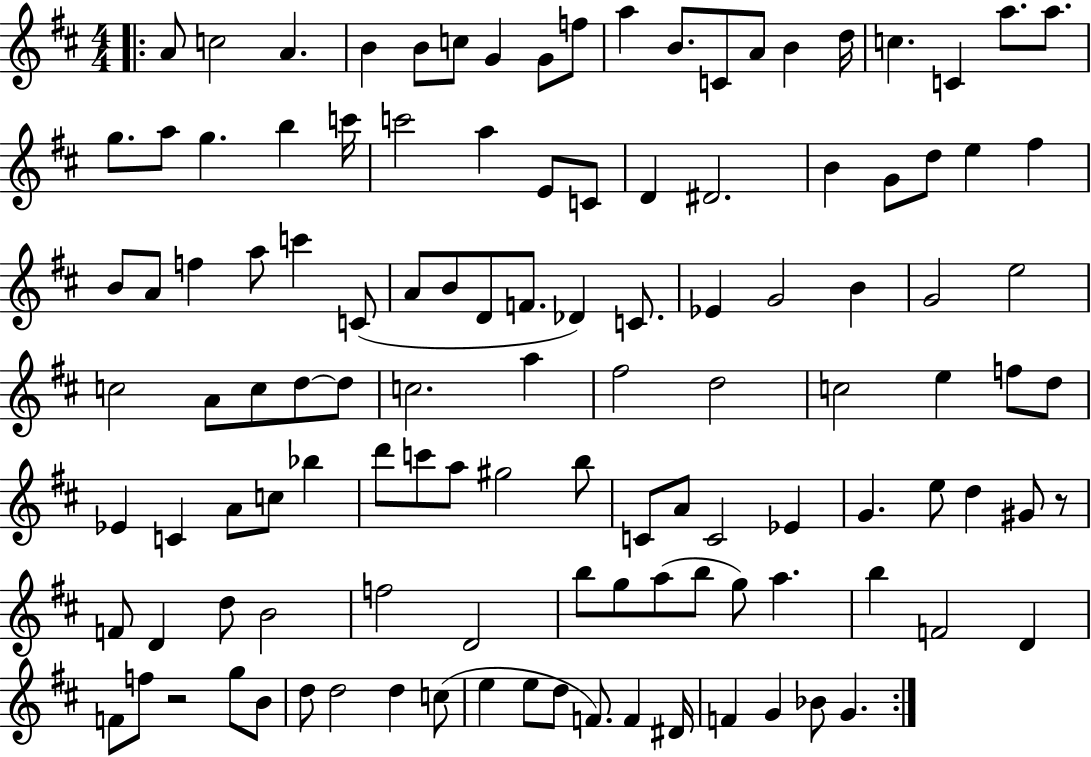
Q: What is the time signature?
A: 4/4